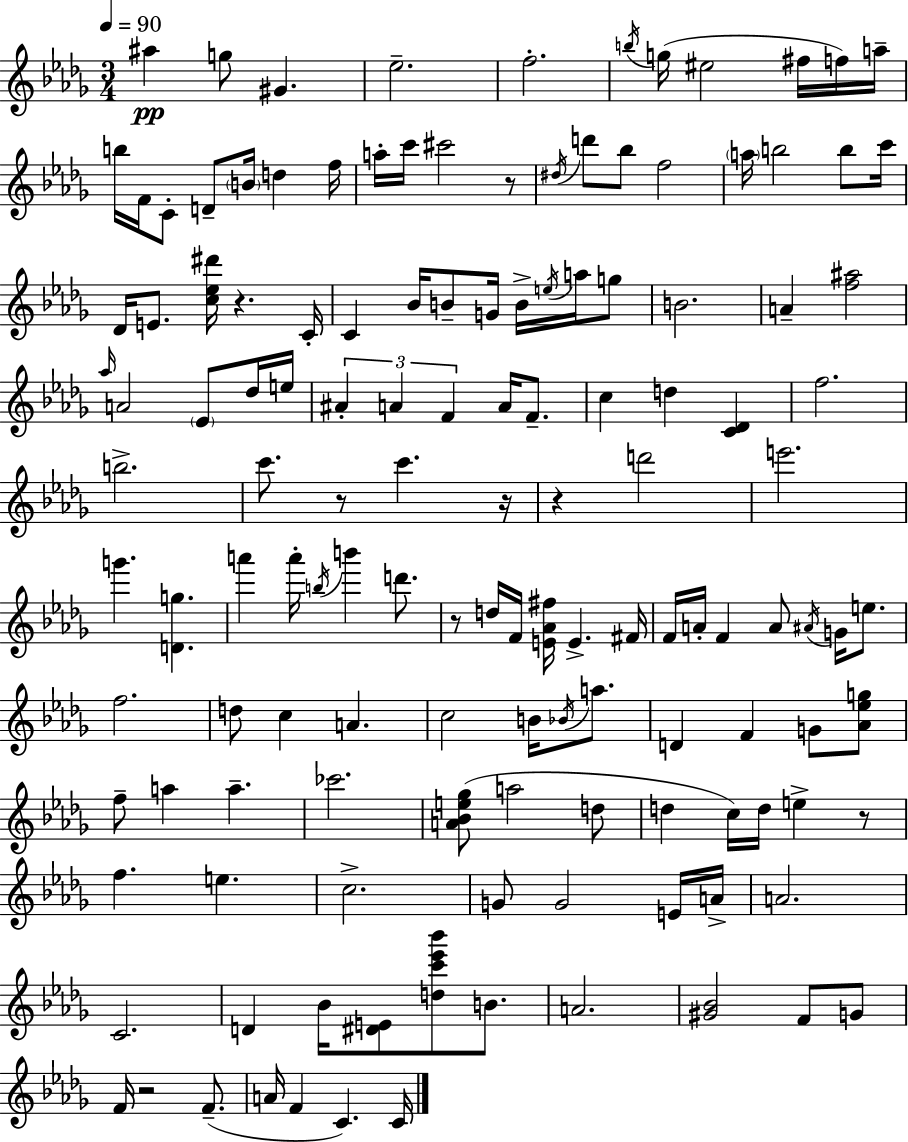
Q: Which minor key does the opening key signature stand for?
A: Bb minor